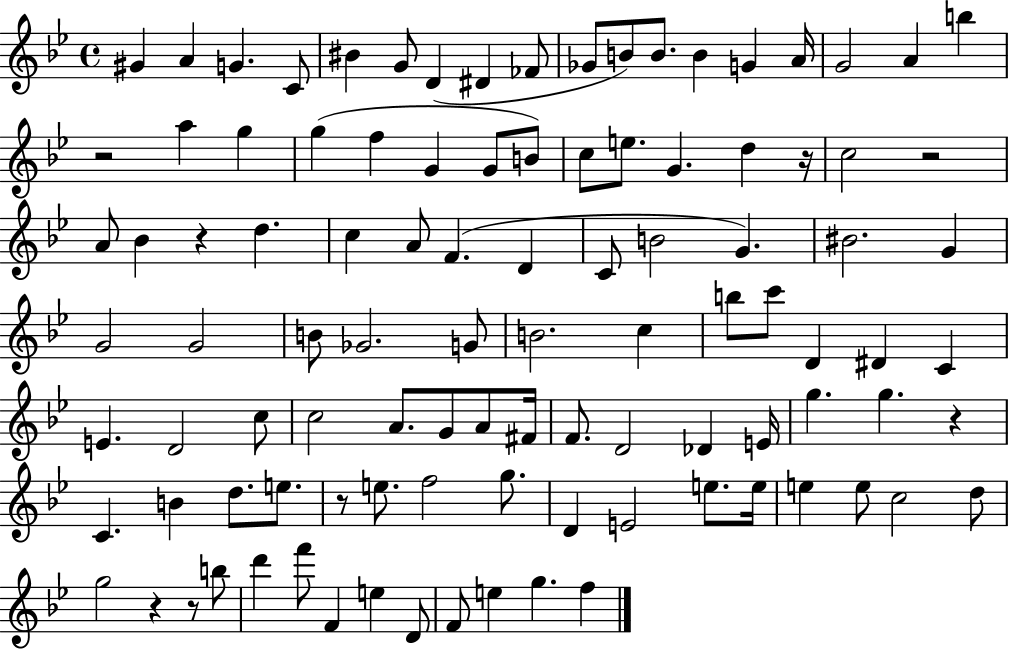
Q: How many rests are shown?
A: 8